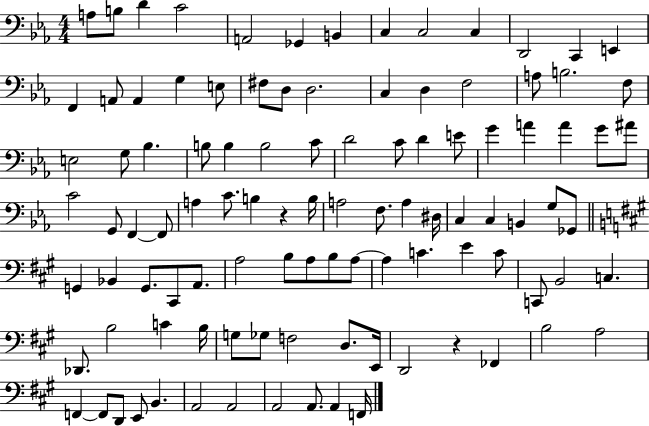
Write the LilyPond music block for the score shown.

{
  \clef bass
  \numericTimeSignature
  \time 4/4
  \key ees \major
  a8 b8 d'4 c'2 | a,2 ges,4 b,4 | c4 c2 c4 | d,2 c,4 e,4 | \break f,4 a,8 a,4 g4 e8 | fis8 d8 d2. | c4 d4 f2 | a8 b2. f8 | \break e2 g8 bes4. | b8 b4 b2 c'8 | d'2 c'8 d'4 e'8 | g'4 a'4 a'4 g'8 ais'8 | \break c'2 g,8 f,4~ f,8 | a4 c'8. b4 r4 b16 | a2 f8. a4 dis16 | c4 c4 b,4 g8 ges,8 | \break \bar "||" \break \key a \major g,4 bes,4 g,8. cis,8 a,8. | a2 b8 a8 b8 a8~ | a4 c'4. e'4 c'8 | c,8 b,2 c4. | \break des,8. b2 c'4 b16 | g8 ges8 f2 d8. e,16 | d,2 r4 fes,4 | b2 a2 | \break f,4~ f,8 d,8 e,8 b,4. | a,2 a,2 | a,2 a,8. a,4 f,16 | \bar "|."
}